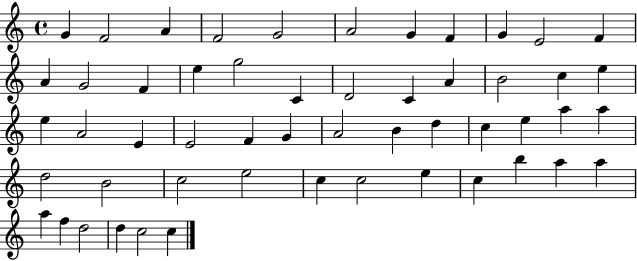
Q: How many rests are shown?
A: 0